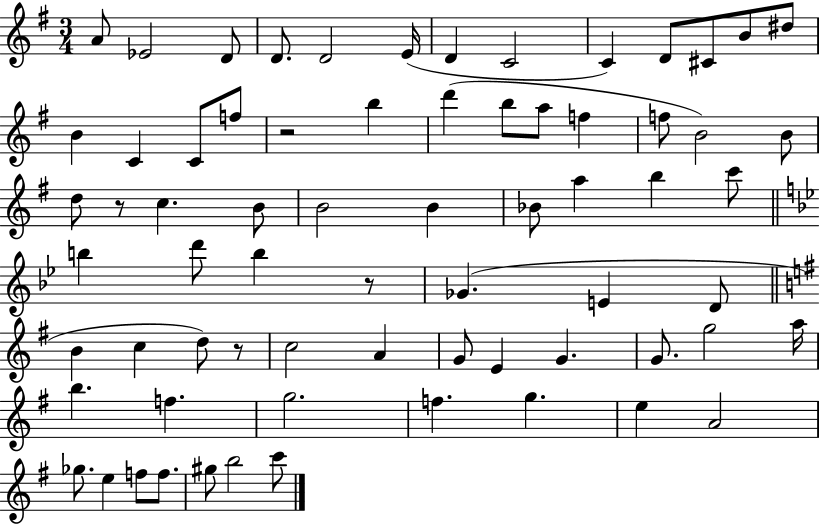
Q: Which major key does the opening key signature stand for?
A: G major